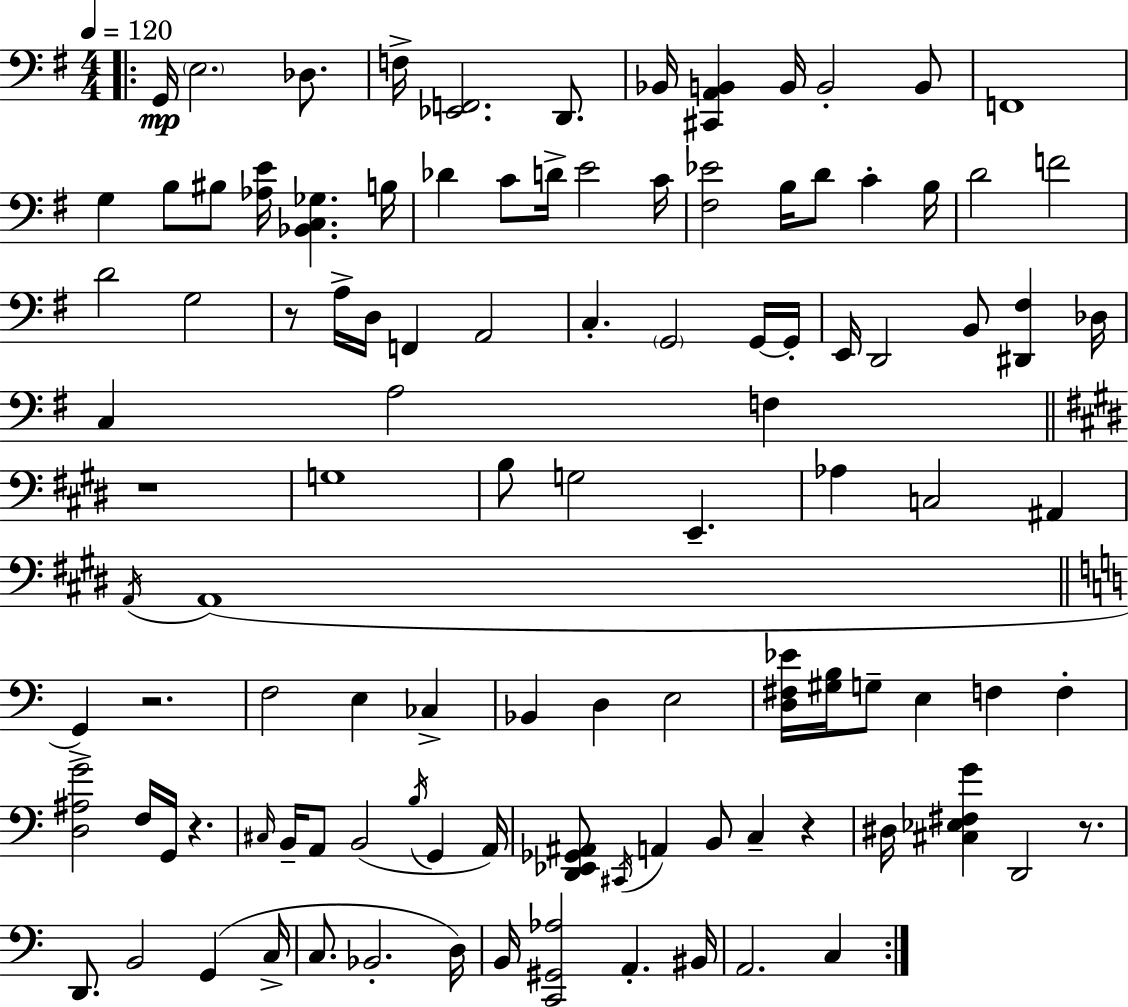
{
  \clef bass
  \numericTimeSignature
  \time 4/4
  \key e \minor
  \tempo 4 = 120
  \repeat volta 2 { \bar ".|:" g,16\mp \parenthesize e2. des8. | f16-> <ees, f,>2. d,8. | bes,16 <cis, a, b,>4 b,16 b,2-. b,8 | f,1 | \break g4 b8 bis8 <aes e'>16 <bes, c ges>4. b16 | des'4 c'8 d'16-> e'2 c'16 | <fis ees'>2 b16 d'8 c'4-. b16 | d'2 f'2 | \break d'2 g2 | r8 a16-> d16 f,4 a,2 | c4.-. \parenthesize g,2 g,16~ g,16-. | e,16 d,2 b,8 <dis, fis>4 des16 | \break c4 a2 f4 | \bar "||" \break \key e \major r1 | g1 | b8 g2 e,4.-- | aes4 c2 ais,4 | \break \acciaccatura { a,16 }( a,1 | \bar "||" \break \key a \minor g,4->) r2. | f2 e4 ces4-> | bes,4 d4 e2 | <d fis ees'>16 <gis b>16 g8-- e4 f4 f4-. | \break <d ais g'>2 f16 g,16 r4. | \grace { cis16 } b,16-- a,8 b,2( \acciaccatura { b16 } g,4 a,16) | <d, ees, ges, ais,>8 \acciaccatura { cis,16 } a,4 b,8 c4-- r4 | dis16 <cis ees fis g'>4 d,2 r8. | \break d,8. b,2 g,4( c16-> | c8. bes,2.-. d16) | b,16 <c, gis, aes>2 a,4.-. bis,16 | a,2. c4 | \break }
}